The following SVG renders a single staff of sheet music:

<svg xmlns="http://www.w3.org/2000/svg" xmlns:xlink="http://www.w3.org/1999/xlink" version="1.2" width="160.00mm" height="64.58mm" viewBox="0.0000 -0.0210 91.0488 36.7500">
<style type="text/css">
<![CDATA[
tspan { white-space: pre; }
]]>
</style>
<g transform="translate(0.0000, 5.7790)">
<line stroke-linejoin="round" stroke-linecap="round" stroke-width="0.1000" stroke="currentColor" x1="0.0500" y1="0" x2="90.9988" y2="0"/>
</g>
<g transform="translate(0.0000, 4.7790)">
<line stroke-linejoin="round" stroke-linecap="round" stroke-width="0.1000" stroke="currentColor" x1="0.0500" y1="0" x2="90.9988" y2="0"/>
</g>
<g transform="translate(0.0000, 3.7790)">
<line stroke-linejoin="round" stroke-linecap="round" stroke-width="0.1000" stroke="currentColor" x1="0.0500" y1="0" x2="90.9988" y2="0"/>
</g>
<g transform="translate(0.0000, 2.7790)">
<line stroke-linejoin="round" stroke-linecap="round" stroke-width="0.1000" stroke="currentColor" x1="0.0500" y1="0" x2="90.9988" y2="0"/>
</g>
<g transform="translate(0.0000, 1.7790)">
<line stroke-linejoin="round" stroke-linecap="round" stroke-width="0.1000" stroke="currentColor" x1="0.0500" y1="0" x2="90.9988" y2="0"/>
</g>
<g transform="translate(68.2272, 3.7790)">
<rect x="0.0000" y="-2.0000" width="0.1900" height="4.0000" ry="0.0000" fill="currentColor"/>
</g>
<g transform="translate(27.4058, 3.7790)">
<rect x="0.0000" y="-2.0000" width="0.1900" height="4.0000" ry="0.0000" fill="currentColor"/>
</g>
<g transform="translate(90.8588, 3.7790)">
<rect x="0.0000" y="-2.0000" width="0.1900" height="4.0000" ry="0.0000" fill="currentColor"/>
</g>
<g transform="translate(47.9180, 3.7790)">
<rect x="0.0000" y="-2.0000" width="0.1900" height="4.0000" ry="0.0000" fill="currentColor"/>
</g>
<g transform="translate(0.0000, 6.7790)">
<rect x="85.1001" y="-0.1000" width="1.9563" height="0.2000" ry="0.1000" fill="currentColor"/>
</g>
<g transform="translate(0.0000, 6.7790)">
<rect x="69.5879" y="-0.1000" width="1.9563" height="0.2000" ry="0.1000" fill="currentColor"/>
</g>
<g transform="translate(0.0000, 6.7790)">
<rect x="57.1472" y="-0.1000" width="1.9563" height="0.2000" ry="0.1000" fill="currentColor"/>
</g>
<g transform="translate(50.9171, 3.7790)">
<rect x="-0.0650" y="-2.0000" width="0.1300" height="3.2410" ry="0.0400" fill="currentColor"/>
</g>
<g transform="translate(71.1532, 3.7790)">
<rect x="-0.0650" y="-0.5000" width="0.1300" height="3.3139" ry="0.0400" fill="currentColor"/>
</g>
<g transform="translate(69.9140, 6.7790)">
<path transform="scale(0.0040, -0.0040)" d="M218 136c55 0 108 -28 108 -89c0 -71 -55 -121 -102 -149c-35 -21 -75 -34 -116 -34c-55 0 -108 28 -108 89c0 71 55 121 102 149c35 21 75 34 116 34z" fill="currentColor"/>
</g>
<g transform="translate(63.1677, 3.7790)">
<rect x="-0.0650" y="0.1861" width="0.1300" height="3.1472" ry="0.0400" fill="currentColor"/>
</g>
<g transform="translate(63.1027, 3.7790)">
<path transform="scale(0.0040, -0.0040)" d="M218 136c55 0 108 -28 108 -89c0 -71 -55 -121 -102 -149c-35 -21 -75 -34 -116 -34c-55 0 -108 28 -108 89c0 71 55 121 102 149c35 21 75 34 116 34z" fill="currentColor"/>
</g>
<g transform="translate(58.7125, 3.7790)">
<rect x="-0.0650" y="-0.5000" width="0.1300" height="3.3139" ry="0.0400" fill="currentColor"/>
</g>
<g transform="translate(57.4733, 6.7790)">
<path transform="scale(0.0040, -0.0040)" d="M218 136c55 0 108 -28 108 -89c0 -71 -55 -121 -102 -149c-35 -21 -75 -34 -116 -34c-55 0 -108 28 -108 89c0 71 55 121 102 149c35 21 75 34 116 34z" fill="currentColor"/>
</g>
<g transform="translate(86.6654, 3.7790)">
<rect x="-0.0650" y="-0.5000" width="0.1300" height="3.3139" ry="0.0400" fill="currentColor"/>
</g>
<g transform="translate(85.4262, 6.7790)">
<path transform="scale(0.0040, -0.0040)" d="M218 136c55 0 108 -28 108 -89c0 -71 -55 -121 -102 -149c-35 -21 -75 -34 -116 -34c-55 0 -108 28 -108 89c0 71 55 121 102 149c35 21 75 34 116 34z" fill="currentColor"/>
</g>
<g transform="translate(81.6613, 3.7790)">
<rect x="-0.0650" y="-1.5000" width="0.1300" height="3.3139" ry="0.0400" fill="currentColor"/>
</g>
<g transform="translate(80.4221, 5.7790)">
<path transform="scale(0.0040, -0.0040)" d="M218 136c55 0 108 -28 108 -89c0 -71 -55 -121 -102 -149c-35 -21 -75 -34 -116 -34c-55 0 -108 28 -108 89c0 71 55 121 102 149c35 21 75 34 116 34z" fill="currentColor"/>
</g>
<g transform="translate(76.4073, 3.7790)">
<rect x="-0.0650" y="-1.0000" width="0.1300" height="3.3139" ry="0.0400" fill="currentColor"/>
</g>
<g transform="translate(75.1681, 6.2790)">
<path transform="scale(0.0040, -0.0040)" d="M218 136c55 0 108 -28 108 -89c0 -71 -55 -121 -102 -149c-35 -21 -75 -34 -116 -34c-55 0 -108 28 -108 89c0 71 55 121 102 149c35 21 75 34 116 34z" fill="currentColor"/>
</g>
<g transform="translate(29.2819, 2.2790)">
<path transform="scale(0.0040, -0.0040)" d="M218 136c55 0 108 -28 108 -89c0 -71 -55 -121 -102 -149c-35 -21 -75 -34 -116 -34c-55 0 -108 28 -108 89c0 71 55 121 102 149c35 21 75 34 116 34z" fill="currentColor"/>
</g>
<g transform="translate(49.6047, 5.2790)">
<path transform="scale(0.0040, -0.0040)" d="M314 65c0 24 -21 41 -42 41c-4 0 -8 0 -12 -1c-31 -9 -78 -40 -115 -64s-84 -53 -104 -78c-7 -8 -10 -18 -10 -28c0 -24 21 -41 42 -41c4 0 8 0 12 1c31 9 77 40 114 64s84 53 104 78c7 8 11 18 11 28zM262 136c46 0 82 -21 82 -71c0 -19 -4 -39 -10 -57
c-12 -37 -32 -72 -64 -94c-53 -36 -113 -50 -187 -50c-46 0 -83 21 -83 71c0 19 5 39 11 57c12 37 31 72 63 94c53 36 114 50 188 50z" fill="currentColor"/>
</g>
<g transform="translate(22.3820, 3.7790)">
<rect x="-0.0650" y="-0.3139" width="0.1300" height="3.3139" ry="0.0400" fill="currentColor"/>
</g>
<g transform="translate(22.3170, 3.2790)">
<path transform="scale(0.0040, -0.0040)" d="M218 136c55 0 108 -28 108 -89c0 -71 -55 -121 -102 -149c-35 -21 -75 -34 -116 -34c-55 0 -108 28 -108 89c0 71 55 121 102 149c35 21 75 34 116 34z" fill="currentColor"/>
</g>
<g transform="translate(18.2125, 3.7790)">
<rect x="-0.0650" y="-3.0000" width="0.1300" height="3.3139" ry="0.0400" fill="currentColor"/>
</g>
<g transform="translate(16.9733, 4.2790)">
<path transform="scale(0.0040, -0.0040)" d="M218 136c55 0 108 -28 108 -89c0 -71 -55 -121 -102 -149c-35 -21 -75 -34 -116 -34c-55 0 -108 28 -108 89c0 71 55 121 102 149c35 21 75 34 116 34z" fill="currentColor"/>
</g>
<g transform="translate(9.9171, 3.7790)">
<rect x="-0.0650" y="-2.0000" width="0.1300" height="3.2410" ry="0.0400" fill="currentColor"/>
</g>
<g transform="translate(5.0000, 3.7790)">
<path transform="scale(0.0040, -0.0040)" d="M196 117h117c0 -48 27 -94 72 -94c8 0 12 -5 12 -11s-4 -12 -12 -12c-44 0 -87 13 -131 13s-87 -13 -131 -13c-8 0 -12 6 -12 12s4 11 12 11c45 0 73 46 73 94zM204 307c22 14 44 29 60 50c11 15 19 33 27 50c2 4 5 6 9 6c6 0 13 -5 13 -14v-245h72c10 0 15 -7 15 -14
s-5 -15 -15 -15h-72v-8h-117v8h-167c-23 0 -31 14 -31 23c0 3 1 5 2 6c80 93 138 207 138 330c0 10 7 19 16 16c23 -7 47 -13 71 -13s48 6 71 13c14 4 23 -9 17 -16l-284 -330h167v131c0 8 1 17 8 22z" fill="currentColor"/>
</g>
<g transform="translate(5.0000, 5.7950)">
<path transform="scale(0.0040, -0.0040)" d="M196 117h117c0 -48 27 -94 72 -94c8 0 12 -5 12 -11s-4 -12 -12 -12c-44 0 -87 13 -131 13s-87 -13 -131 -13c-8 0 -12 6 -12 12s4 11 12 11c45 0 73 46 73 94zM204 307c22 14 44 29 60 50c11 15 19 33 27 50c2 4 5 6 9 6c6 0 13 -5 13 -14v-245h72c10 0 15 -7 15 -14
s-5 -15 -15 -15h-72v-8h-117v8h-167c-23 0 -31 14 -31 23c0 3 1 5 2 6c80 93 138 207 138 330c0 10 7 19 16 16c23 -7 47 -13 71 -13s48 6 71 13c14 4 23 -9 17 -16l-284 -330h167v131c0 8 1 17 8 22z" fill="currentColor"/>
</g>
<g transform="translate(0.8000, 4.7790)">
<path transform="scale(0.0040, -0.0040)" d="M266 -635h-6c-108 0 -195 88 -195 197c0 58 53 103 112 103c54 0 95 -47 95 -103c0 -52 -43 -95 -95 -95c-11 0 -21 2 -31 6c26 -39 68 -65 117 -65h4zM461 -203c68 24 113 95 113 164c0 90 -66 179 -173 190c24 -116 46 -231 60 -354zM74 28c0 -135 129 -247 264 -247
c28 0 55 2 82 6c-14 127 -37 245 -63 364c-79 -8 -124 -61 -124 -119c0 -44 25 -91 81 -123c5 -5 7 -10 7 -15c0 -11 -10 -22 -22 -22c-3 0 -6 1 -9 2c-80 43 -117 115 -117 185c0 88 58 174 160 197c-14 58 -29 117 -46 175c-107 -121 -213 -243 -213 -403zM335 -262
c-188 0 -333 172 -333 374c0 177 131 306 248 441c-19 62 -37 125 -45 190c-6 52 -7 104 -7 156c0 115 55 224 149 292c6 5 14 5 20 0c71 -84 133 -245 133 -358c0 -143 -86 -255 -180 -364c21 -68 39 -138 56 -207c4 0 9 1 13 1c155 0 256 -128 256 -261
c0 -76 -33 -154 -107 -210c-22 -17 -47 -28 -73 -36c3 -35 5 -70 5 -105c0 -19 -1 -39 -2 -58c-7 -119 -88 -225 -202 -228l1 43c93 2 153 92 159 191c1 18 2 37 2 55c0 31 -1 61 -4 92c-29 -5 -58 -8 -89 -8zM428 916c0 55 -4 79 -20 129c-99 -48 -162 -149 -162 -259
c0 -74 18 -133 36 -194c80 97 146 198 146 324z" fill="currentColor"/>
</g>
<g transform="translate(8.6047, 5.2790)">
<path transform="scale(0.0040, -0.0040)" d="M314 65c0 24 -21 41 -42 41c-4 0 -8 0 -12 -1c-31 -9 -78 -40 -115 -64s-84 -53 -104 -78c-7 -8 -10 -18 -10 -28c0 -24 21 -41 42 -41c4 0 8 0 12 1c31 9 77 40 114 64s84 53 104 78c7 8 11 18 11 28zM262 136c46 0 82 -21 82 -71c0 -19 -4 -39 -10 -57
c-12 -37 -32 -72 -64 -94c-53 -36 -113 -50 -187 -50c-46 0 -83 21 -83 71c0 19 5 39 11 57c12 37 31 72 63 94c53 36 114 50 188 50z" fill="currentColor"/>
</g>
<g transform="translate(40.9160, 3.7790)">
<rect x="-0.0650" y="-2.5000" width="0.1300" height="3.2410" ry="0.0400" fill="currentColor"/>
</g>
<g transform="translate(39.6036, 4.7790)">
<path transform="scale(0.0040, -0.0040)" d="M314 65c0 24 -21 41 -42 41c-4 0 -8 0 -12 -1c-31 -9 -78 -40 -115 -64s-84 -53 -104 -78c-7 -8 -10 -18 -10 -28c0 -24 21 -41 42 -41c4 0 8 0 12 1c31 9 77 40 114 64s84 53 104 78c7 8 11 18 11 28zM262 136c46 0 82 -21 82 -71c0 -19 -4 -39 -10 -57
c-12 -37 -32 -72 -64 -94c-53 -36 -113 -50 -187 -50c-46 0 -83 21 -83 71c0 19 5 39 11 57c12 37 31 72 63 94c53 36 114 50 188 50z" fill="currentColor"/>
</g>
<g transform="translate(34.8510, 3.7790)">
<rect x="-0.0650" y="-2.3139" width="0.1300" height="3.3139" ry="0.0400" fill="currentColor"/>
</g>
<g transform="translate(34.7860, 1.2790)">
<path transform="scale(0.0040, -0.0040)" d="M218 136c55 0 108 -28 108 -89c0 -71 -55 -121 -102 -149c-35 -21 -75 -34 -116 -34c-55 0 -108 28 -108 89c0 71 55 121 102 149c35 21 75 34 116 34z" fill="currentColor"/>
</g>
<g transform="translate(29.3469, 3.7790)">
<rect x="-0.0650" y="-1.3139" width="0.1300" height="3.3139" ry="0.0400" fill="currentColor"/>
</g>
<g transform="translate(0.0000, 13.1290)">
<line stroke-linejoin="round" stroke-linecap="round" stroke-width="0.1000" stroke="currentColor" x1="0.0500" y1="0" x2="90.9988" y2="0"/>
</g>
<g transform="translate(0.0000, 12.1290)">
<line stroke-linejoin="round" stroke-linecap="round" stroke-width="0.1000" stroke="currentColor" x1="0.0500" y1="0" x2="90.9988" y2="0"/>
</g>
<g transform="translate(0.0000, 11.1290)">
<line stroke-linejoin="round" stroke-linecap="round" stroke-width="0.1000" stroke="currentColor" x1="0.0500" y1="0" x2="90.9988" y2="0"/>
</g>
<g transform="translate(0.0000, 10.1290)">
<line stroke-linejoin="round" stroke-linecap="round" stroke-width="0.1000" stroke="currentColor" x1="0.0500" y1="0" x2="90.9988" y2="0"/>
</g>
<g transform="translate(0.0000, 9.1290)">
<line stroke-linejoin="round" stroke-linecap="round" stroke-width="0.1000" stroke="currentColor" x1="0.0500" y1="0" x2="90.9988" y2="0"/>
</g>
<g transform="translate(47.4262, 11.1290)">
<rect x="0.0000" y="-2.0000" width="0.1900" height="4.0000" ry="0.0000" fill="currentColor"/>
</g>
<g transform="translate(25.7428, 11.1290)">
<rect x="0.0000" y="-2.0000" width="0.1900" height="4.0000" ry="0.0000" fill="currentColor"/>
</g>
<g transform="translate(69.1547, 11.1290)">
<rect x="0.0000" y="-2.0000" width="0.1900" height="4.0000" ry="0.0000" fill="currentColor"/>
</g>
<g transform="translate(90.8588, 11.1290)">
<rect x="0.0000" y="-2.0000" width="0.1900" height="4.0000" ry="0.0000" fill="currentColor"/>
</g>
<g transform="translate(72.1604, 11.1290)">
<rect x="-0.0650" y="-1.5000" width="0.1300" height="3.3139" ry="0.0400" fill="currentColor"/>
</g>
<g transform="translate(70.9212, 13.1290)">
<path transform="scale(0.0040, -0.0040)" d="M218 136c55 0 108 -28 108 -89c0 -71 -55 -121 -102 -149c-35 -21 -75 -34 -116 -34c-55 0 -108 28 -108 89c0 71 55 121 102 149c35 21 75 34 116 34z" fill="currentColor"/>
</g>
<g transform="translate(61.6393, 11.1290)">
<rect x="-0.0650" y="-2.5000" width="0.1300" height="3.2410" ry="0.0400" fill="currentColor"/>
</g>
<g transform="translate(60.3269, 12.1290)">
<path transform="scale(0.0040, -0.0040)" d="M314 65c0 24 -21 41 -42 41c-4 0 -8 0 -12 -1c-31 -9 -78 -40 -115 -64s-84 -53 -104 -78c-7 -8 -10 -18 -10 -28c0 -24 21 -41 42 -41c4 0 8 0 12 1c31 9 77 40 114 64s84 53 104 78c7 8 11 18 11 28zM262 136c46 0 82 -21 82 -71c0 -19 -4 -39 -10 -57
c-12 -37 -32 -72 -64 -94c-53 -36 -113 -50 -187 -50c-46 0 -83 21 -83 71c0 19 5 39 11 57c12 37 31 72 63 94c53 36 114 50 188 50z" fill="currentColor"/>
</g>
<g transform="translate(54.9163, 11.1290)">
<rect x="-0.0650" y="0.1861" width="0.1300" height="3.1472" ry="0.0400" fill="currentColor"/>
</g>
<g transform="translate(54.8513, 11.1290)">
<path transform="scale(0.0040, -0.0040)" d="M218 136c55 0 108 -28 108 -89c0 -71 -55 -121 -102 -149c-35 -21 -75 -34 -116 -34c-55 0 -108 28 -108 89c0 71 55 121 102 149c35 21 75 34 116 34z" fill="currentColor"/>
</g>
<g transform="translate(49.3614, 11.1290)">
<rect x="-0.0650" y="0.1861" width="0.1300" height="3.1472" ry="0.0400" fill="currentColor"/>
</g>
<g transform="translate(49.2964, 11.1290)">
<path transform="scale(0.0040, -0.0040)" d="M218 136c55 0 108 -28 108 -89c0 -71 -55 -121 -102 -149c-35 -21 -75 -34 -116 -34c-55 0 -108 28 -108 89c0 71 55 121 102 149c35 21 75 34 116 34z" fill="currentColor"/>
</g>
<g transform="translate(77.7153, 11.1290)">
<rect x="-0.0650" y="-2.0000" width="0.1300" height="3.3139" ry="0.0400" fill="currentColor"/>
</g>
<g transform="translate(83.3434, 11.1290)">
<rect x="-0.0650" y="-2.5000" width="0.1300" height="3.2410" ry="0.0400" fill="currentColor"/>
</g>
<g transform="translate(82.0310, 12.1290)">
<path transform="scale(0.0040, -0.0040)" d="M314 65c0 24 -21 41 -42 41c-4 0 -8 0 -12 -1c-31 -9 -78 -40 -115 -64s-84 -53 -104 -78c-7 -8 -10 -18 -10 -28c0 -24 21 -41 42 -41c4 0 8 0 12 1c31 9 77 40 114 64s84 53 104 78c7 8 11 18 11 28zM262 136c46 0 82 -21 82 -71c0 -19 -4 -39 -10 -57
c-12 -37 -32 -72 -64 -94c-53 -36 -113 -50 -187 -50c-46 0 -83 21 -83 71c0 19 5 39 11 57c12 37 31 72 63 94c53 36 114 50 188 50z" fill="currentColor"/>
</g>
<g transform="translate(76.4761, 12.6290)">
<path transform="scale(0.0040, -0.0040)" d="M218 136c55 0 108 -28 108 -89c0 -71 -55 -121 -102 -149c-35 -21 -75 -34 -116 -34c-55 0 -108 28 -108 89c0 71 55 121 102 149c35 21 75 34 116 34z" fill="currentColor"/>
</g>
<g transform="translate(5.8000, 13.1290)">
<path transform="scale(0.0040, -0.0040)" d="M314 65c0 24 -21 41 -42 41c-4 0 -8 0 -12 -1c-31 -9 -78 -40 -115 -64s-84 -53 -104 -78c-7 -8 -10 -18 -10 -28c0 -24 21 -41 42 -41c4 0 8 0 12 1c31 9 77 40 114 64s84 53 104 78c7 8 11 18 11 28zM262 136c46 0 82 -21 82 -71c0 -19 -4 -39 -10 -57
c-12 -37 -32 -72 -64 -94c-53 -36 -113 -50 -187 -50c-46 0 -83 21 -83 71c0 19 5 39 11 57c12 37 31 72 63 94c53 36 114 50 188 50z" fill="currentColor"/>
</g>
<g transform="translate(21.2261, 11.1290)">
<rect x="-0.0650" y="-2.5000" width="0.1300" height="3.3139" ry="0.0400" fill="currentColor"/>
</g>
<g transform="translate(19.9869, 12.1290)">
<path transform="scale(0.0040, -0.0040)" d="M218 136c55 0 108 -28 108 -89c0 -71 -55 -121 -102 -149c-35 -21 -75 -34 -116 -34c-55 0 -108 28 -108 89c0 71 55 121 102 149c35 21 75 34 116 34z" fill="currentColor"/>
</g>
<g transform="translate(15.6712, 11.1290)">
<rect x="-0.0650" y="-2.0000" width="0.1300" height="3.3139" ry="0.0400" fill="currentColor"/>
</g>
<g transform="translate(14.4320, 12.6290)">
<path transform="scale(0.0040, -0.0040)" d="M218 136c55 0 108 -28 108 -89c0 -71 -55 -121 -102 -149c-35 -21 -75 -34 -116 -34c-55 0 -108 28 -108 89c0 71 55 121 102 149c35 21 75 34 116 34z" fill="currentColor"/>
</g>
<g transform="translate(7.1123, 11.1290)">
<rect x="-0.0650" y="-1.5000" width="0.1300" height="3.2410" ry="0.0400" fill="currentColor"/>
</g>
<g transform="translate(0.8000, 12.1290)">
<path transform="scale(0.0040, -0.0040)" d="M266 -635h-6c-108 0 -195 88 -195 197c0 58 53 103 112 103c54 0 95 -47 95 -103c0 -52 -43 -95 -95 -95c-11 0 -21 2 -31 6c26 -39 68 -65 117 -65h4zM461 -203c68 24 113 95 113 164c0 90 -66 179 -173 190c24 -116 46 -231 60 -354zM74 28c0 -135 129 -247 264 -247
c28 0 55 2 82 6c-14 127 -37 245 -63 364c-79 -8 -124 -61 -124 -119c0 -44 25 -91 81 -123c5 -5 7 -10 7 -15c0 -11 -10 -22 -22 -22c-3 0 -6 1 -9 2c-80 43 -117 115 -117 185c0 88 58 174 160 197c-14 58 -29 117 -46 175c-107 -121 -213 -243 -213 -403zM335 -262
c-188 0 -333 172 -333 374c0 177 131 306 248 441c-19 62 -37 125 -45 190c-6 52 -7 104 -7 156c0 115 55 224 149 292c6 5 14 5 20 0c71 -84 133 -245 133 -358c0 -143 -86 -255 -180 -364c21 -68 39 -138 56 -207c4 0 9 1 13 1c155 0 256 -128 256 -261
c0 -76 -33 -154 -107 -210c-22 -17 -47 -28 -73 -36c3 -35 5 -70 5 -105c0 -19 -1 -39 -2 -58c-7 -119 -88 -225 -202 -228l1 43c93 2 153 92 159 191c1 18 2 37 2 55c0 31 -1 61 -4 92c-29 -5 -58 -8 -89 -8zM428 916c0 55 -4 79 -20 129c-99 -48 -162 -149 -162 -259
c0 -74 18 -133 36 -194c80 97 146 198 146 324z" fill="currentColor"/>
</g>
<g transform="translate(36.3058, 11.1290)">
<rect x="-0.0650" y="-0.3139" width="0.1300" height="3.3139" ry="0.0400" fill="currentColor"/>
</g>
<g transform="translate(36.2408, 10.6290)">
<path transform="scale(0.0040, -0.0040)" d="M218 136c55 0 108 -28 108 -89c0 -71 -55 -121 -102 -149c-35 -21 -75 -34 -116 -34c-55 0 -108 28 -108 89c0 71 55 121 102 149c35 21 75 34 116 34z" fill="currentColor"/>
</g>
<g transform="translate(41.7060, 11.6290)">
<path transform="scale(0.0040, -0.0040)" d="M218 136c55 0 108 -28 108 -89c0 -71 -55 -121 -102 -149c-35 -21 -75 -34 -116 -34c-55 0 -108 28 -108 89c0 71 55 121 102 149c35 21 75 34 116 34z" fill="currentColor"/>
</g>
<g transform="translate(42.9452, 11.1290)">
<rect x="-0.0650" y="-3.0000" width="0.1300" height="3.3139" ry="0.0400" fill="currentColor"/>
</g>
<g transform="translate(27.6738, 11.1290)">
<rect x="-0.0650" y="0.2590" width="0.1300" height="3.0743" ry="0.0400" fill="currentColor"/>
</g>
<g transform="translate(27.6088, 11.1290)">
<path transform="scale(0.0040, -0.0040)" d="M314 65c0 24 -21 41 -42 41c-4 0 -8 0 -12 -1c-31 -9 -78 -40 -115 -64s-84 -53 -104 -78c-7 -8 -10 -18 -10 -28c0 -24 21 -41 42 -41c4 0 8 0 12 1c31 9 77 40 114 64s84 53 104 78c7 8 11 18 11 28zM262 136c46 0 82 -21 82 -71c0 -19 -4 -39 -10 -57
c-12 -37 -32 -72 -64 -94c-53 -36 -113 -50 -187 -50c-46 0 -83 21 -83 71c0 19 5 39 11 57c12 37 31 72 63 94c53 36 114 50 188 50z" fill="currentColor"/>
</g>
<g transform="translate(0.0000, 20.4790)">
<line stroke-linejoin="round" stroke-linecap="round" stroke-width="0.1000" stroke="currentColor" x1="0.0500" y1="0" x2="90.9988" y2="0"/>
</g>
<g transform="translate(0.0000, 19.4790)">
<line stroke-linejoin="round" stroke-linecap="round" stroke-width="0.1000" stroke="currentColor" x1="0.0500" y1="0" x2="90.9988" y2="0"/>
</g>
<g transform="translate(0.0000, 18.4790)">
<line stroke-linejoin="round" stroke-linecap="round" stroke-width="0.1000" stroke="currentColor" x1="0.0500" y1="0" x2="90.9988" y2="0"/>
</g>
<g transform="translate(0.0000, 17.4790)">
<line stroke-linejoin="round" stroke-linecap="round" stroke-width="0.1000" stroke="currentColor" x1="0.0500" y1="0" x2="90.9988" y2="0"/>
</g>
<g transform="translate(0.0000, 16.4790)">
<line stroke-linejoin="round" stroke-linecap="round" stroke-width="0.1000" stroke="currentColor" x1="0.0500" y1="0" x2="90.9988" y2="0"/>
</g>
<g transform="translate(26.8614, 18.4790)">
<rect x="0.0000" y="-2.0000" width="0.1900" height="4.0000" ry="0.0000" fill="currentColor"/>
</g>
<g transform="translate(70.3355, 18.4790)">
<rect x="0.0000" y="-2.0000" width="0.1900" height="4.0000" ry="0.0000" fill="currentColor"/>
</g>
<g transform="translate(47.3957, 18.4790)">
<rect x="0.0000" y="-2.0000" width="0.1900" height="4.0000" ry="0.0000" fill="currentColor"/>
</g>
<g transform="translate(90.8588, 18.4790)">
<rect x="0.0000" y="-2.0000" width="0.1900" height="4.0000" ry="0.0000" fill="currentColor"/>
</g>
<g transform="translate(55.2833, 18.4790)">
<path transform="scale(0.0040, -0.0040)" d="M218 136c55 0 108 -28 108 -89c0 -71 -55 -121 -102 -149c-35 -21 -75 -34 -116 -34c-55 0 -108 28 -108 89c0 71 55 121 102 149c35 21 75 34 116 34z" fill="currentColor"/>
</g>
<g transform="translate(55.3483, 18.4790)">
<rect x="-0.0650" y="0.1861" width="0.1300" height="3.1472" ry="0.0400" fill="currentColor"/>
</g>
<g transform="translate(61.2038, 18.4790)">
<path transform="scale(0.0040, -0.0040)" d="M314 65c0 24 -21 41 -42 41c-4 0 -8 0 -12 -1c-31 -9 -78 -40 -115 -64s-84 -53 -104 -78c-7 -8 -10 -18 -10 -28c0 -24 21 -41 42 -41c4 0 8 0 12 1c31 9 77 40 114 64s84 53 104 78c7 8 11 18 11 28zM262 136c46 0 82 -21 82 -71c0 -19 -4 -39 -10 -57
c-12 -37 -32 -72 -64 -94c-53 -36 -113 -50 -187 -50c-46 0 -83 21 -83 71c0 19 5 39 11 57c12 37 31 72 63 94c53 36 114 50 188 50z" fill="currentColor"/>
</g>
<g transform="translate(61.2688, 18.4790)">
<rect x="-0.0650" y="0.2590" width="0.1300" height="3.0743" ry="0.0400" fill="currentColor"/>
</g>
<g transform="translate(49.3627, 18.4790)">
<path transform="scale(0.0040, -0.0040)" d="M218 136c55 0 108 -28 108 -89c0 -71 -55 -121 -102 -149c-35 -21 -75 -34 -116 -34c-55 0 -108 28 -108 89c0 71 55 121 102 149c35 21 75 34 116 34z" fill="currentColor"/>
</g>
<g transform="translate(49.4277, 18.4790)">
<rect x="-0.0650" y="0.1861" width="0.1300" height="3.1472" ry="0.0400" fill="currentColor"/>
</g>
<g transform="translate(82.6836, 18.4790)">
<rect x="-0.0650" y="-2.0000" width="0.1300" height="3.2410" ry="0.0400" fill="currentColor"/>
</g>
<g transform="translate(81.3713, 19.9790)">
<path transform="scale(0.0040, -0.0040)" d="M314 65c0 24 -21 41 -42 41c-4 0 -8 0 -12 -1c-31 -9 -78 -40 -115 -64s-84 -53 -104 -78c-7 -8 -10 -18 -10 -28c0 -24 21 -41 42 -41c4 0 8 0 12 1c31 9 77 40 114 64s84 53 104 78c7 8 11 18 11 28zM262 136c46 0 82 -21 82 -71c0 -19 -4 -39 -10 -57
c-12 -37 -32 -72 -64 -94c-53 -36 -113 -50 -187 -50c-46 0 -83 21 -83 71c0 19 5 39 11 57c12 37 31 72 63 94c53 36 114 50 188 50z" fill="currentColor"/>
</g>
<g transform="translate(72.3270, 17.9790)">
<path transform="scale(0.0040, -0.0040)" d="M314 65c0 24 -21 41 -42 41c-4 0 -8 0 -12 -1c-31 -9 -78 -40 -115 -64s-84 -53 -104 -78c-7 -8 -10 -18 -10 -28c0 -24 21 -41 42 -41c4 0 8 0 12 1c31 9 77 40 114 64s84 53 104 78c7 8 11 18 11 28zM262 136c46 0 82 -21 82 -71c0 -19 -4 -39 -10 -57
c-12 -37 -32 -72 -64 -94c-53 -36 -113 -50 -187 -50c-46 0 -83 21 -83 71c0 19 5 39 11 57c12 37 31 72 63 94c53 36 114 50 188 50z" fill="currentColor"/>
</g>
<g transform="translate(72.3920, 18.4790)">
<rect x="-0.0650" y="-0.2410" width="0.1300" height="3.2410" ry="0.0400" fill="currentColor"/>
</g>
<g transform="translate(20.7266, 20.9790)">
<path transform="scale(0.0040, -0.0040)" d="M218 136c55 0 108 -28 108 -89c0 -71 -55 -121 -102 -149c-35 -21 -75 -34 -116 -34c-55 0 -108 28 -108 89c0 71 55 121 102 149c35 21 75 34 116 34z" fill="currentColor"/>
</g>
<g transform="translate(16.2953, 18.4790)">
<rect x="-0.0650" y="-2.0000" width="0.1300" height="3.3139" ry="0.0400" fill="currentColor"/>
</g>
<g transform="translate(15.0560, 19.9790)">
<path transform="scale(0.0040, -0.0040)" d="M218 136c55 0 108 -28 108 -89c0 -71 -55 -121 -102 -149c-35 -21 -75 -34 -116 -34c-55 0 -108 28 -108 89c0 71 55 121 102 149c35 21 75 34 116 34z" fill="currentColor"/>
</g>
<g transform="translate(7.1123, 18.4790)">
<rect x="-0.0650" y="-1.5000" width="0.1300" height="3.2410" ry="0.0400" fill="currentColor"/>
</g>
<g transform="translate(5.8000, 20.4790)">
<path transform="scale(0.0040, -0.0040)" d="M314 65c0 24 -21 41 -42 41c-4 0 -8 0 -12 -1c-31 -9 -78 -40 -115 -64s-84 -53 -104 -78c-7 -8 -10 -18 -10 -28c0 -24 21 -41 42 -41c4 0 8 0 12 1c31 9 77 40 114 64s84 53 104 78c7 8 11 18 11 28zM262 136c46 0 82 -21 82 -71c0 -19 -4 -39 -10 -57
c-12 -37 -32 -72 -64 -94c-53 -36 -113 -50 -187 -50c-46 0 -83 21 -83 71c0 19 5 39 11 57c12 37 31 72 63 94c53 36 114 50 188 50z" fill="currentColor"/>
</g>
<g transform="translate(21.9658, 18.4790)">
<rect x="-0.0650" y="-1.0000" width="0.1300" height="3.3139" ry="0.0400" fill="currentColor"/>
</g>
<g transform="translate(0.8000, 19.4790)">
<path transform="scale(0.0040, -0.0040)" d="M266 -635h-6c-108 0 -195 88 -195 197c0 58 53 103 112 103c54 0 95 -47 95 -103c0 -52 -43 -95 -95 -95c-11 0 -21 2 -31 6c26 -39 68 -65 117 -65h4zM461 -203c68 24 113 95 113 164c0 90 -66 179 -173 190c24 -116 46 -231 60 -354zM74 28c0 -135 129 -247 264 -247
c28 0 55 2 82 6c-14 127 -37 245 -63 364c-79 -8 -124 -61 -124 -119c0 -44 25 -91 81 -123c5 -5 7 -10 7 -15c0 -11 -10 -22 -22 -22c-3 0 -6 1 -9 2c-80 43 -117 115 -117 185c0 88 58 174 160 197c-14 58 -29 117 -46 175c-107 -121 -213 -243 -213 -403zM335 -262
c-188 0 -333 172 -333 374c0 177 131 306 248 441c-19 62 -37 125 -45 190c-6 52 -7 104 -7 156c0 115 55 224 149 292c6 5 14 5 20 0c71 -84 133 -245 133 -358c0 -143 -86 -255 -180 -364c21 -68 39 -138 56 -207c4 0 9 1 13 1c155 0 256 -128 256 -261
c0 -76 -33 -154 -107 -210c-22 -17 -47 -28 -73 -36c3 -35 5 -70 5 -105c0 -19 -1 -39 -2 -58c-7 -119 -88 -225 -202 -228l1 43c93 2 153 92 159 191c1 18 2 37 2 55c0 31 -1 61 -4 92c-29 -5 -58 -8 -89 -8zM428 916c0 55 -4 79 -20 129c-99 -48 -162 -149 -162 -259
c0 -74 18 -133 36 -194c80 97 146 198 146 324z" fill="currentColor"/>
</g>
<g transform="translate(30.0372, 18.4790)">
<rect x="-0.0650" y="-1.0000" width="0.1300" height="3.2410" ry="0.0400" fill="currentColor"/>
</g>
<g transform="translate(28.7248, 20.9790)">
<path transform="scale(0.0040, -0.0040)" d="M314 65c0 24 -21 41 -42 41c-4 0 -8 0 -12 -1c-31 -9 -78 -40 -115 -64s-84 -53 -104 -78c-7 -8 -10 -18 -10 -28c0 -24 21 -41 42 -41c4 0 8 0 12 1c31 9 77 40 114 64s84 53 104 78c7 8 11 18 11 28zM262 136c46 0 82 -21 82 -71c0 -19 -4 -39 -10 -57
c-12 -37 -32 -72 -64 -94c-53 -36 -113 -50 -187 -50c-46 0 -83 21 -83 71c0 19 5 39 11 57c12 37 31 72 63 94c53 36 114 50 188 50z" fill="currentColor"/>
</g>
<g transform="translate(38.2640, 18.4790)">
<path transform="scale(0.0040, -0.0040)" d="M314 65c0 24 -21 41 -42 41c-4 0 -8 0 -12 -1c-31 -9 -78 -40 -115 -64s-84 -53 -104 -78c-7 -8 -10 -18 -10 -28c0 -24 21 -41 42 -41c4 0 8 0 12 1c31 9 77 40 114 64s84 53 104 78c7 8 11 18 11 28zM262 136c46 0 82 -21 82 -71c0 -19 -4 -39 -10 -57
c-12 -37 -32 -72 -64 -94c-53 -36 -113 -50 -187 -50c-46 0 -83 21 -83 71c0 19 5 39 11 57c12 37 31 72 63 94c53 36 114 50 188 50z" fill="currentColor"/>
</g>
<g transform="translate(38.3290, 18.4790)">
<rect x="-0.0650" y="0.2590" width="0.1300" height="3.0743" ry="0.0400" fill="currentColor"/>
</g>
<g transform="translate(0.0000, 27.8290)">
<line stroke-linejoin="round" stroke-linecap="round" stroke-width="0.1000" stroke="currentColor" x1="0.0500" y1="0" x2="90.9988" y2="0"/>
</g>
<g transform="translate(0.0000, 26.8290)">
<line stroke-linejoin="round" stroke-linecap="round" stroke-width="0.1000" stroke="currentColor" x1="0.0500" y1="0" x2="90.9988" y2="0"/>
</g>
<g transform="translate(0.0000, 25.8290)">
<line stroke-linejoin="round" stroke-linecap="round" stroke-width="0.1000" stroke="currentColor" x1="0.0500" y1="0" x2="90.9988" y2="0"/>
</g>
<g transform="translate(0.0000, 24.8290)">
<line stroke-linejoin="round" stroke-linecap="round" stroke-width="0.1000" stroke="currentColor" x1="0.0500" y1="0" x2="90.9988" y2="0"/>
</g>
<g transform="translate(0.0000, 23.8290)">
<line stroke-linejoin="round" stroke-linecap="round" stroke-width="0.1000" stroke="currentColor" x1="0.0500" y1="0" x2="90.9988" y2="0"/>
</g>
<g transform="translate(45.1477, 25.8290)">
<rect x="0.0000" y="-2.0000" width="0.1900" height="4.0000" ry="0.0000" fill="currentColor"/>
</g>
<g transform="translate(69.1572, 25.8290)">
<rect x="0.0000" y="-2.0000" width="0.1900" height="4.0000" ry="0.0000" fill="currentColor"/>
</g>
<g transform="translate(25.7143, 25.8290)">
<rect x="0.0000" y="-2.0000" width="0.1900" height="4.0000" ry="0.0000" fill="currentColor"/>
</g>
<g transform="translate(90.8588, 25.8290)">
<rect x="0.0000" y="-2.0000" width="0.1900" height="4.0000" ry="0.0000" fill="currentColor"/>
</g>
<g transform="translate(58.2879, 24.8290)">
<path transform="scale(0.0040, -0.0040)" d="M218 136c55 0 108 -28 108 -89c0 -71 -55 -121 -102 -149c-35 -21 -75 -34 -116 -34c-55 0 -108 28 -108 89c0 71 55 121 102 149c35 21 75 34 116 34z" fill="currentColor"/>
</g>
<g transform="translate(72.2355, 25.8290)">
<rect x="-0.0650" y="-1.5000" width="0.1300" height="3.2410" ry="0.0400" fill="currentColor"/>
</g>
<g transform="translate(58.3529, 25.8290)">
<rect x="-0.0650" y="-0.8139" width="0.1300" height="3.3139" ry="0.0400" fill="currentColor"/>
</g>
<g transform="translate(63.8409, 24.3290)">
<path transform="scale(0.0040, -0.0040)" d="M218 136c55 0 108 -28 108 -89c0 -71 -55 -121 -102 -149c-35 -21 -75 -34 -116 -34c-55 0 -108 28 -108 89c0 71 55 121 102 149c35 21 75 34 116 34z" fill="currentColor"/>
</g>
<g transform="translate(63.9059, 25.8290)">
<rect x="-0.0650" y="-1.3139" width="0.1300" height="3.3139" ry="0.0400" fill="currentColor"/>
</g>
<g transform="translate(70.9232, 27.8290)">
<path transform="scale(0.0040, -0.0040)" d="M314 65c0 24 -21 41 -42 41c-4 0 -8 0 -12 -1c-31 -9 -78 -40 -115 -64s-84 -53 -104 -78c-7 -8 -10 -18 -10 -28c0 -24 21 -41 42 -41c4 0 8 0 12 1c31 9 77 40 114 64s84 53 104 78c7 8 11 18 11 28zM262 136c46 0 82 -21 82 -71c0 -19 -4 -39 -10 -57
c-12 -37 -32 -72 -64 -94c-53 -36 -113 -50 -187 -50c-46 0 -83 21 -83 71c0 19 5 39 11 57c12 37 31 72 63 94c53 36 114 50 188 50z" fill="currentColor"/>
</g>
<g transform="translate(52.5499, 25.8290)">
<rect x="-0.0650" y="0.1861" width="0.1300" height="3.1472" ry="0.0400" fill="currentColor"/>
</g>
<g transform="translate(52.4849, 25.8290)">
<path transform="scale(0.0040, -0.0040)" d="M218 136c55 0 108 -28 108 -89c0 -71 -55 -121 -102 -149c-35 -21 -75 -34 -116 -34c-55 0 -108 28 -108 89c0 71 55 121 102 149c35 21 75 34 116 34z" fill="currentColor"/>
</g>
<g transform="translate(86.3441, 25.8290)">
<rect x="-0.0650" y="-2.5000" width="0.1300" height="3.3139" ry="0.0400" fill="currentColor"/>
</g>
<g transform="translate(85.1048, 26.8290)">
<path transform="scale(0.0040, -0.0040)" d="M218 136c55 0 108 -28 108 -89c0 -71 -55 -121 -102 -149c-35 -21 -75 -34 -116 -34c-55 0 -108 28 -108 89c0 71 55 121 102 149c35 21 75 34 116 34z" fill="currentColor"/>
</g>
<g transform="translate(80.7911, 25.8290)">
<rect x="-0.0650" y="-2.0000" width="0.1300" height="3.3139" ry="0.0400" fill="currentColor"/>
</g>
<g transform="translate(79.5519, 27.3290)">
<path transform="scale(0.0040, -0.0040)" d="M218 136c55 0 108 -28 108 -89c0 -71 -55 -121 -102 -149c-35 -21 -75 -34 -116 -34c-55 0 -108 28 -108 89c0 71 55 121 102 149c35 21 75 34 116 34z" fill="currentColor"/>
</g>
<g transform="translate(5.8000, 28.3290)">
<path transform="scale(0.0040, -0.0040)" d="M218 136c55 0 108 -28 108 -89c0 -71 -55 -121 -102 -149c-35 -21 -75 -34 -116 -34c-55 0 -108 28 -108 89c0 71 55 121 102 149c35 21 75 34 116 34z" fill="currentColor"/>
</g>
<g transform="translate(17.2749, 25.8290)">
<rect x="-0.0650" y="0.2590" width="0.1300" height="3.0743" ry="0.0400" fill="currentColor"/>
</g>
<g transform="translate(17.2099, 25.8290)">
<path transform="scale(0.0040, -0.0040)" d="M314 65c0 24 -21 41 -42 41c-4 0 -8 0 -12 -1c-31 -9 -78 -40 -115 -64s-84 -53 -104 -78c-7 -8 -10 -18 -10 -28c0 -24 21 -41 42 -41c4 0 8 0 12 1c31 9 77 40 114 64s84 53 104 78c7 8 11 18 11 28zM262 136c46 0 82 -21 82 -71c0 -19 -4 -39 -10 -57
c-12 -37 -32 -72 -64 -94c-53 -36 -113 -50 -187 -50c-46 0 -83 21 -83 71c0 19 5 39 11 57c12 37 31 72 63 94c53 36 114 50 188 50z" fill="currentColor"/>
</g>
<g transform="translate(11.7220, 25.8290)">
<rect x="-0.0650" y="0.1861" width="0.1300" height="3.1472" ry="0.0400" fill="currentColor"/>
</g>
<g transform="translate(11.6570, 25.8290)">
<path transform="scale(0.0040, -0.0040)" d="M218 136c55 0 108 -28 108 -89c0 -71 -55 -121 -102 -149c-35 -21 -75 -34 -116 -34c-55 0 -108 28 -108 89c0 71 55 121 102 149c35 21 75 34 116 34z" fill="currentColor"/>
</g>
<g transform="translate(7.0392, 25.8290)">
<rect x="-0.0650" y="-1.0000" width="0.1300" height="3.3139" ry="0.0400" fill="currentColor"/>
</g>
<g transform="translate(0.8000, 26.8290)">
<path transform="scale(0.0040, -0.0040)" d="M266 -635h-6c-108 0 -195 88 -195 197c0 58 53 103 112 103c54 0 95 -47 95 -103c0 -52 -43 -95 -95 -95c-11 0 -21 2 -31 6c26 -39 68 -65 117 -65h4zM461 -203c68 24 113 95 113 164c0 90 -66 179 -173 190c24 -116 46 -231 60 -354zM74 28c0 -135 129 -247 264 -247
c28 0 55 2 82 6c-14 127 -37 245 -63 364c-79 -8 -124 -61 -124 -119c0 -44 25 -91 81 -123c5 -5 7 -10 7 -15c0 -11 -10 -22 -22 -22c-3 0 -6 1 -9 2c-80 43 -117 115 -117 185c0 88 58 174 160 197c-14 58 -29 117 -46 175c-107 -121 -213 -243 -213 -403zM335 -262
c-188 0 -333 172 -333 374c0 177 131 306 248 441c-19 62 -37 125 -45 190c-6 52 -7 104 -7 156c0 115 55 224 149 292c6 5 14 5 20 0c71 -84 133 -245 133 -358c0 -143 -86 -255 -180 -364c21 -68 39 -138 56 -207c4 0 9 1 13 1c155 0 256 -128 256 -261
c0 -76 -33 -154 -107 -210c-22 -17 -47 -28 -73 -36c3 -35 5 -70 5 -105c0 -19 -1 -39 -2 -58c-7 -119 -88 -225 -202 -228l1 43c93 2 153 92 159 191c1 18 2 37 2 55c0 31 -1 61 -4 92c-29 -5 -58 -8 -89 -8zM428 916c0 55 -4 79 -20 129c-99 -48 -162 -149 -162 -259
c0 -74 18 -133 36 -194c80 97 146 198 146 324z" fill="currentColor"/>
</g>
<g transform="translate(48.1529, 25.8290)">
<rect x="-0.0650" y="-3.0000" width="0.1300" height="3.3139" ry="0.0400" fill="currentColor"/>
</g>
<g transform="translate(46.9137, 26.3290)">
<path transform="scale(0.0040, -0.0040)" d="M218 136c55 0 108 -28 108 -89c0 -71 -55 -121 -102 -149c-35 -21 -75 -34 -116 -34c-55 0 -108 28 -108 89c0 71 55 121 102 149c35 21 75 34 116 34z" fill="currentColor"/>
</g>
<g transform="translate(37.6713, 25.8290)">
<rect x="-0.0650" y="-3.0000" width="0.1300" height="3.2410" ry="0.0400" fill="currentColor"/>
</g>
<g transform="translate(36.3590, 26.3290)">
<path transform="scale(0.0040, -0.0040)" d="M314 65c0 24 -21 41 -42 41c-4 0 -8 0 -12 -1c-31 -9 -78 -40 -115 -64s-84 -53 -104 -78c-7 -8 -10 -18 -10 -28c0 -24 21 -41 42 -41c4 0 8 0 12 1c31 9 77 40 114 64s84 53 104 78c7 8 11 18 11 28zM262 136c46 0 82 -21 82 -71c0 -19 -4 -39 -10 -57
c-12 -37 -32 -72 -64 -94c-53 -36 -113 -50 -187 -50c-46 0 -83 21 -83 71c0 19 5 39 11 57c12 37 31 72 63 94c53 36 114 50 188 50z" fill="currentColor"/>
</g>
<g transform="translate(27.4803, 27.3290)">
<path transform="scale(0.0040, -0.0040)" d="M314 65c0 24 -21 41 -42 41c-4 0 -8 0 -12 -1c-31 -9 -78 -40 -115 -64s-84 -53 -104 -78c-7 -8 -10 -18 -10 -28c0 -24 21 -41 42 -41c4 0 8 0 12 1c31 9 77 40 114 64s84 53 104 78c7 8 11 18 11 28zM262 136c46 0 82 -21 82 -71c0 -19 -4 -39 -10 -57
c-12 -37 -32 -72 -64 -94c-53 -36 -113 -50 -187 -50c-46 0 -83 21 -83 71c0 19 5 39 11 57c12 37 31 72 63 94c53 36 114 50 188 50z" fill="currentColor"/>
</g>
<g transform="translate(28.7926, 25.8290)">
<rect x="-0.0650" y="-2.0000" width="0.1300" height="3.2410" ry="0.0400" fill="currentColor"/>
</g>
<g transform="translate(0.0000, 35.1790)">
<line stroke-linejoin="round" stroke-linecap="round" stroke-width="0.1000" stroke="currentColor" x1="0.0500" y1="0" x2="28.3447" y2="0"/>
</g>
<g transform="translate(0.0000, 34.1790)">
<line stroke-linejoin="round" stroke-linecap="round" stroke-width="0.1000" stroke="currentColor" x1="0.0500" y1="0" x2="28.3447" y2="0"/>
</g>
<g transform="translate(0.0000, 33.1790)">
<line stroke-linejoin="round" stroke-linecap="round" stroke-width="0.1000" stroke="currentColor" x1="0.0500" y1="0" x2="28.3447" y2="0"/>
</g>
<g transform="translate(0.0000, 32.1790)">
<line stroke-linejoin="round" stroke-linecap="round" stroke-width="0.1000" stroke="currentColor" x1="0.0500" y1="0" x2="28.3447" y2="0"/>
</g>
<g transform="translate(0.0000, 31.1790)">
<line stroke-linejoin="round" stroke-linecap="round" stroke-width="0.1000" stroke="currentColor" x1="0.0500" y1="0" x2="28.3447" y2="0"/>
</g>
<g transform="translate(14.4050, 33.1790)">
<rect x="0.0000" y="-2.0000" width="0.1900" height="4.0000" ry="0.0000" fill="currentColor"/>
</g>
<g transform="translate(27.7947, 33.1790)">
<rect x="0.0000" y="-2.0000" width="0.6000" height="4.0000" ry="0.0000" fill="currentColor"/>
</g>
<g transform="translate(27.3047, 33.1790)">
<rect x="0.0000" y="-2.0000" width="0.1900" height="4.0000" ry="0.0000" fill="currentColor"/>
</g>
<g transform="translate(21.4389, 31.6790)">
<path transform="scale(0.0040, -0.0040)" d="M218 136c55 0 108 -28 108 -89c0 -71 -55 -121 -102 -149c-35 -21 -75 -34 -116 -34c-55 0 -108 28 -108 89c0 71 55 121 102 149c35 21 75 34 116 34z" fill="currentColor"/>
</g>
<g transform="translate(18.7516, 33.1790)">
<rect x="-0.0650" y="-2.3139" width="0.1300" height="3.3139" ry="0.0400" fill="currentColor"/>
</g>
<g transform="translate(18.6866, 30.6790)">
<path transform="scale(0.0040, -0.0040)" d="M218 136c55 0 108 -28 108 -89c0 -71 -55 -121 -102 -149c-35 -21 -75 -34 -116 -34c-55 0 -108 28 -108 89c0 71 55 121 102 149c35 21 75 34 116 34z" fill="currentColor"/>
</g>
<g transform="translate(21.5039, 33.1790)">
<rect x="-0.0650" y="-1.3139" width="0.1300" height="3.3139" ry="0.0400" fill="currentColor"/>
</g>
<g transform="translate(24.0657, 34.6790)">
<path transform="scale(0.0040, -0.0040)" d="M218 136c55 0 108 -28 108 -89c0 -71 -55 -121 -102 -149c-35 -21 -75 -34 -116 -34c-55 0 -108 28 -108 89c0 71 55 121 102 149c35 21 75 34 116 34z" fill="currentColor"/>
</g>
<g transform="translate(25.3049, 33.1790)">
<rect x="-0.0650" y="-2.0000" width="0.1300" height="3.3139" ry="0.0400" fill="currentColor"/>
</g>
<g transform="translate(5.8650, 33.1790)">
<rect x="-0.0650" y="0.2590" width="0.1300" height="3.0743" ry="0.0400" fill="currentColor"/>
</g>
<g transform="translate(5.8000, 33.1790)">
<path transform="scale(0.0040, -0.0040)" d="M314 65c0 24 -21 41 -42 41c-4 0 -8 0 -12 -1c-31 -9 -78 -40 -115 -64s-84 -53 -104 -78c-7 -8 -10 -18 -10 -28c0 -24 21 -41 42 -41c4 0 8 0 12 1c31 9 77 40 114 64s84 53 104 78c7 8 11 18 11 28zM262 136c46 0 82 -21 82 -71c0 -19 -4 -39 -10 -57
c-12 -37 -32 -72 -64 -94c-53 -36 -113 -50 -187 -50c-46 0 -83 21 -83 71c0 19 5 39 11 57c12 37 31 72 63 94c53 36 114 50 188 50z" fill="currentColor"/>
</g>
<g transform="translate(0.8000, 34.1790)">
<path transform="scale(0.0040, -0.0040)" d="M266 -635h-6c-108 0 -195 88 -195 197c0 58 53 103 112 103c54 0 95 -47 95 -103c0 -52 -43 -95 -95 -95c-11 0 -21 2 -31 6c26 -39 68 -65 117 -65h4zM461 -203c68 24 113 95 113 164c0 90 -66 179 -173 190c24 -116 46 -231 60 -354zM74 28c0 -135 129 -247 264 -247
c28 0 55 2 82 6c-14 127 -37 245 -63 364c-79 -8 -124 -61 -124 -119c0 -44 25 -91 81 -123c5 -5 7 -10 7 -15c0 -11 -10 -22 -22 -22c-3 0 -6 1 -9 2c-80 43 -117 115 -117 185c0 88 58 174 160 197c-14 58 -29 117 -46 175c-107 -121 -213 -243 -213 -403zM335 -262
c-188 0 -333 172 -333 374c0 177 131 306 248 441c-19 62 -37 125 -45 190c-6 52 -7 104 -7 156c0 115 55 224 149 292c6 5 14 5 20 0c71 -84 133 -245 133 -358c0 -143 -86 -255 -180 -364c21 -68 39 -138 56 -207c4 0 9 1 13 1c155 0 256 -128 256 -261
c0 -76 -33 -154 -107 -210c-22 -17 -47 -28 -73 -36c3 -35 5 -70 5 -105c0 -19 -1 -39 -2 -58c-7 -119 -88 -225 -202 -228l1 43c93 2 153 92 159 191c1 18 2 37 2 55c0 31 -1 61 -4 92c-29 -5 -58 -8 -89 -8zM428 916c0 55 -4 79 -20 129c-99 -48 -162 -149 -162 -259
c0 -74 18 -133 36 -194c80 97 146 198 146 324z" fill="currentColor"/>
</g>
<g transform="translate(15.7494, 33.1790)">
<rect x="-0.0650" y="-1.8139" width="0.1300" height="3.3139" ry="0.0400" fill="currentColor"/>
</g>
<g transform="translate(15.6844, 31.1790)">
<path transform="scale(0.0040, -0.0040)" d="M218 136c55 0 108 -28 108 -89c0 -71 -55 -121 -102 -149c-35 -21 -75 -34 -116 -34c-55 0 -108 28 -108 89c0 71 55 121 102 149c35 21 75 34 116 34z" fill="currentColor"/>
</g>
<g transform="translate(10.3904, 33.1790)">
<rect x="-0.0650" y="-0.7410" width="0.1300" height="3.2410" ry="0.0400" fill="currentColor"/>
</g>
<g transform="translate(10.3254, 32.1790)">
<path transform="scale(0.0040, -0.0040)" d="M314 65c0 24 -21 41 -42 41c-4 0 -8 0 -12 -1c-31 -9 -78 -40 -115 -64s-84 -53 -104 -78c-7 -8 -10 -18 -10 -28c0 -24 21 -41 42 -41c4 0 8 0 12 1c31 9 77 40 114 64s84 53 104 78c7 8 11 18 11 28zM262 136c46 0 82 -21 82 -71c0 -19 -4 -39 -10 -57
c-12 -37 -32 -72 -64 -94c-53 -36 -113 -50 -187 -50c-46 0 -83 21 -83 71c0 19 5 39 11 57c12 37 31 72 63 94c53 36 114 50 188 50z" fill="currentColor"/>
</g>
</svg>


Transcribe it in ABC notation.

X:1
T:
M:4/4
L:1/8
K:C
F4 A2 c2 | e2 g2 G4 | F4 C2 B2 | C2 D2 E2 C2 |
E4 F2 G2 | B4 c2 A2 | B2 B2 G4 | E2 F2 G4 |
E4 F2 D2 | D4 B4 | B2 B2 B4 | c4 F4 |
D2 B2 B4 | F4 A4 | A2 B2 d2 e2 | E4 F2 G2 |
B4 d4 | f2 g2 e2 F2 |]